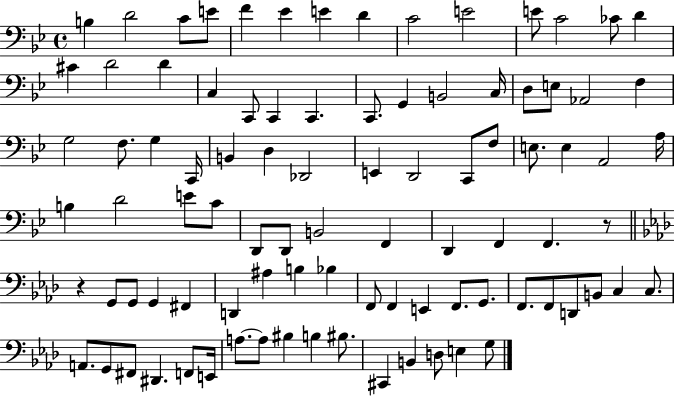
B3/q D4/h C4/e E4/e F4/q Eb4/q E4/q D4/q C4/h E4/h E4/e C4/h Cb4/e D4/q C#4/q D4/h D4/q C3/q C2/e C2/q C2/q. C2/e. G2/q B2/h C3/s D3/e E3/e Ab2/h F3/q G3/h F3/e. G3/q C2/s B2/q D3/q Db2/h E2/q D2/h C2/e F3/e E3/e. E3/q A2/h A3/s B3/q D4/h E4/e C4/e D2/e D2/e B2/h F2/q D2/q F2/q F2/q. R/e R/q G2/e G2/e G2/q F#2/q D2/q A#3/q B3/q Bb3/q F2/e F2/q E2/q F2/e. G2/e. F2/e. F2/e D2/e B2/e C3/q C3/e. A2/e. G2/e F#2/e D#2/q. F2/e E2/s A3/e. A3/e B#3/q B3/q B#3/e. C#2/q B2/q D3/e E3/q G3/e